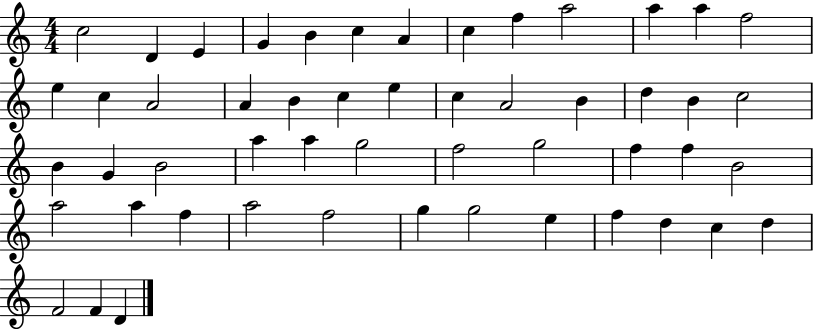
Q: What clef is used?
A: treble